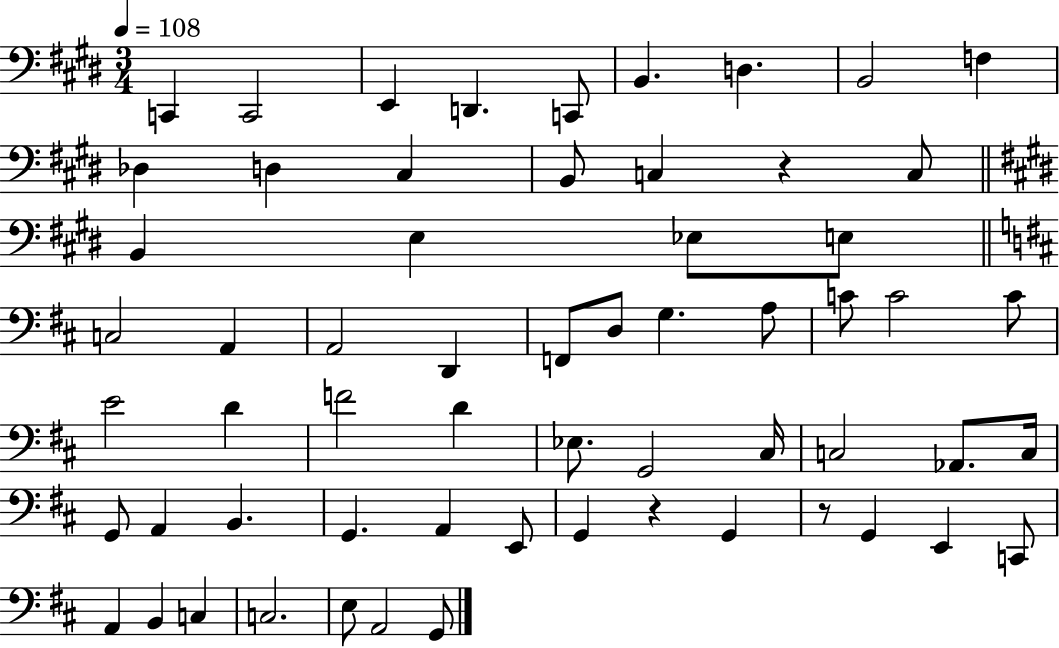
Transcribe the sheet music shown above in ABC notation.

X:1
T:
M:3/4
L:1/8
Q:1/4=108
K:E clef=bass
=C,,2 =C,,4 | E,,2 =D,,3 =C,, | B,,3 =D,3 | B,,4 =F,2 |
_D,2 =D,2 C,2 | B,, =C,2 z2 =C, ||
K:E clef=bass
B,,2 E,2 _E, =E, ||
K:D clef=bass
=C,4 A,,2 | A,,4 D,,2 | =F,, D, G,3 A, | =C =C4 =C |
E4 D2 | =F4 D2 | _E,3/2 G,,4 C,/2 | =C,4 _A,,3/2 =C,/2 |
G,, A,,2 B,,3 | G,,3 A,,2 E,, | G,,2 z2 G,,2 | z G,,2 E,,2 =C,, |
A,,2 B,,2 =C,2 | =C,6 | E, A,,4 G,, |]